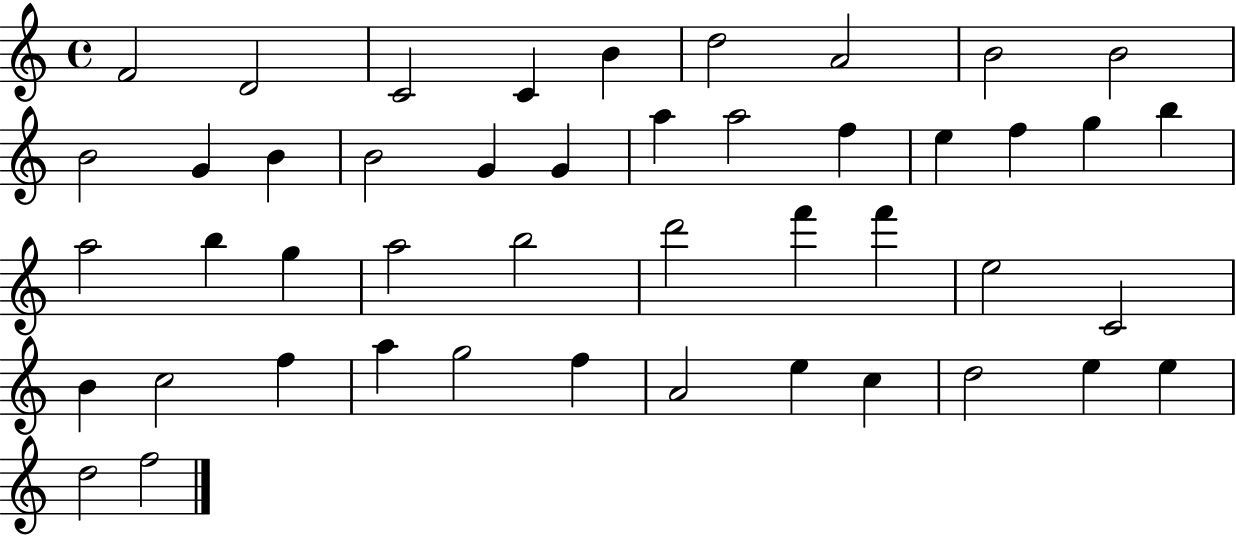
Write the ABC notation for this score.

X:1
T:
M:C
L:1/8
K:C
F4 D4 | C4 C2 B2 | d4 A4 | B4 B4 |
B4 G2 B2 | B4 G2 G2 | a2 a4 f2 | e2 f2 g2 b2 |
a4 b2 g2 | a4 b4 | d'4 f'2 f'2 | e4 C4 |
B2 c4 f2 | a2 g4 f2 | A4 e2 c2 | d4 e2 e2 |
d4 f4 |]